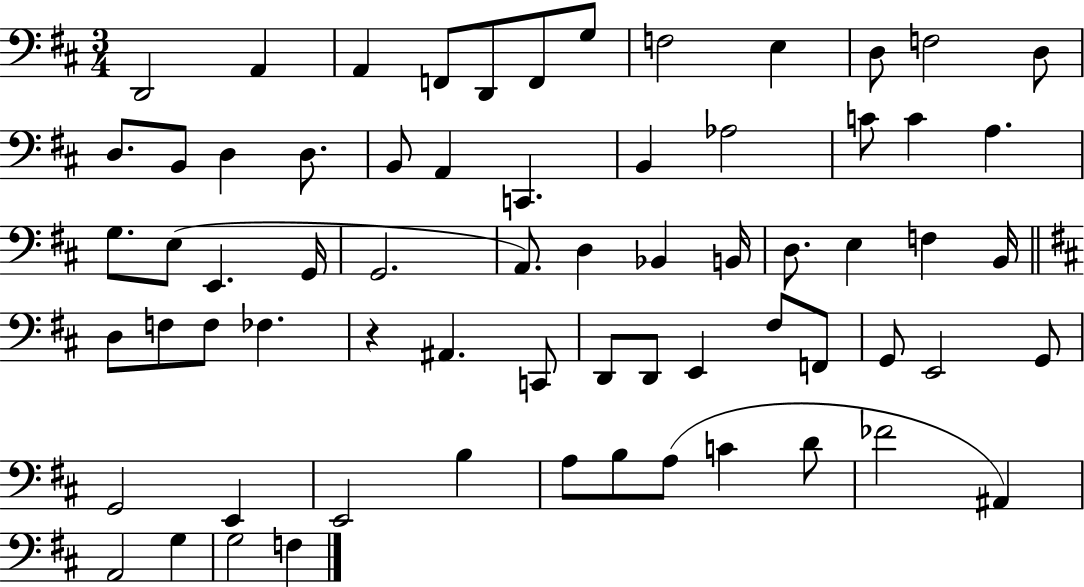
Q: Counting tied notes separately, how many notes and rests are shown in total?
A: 67